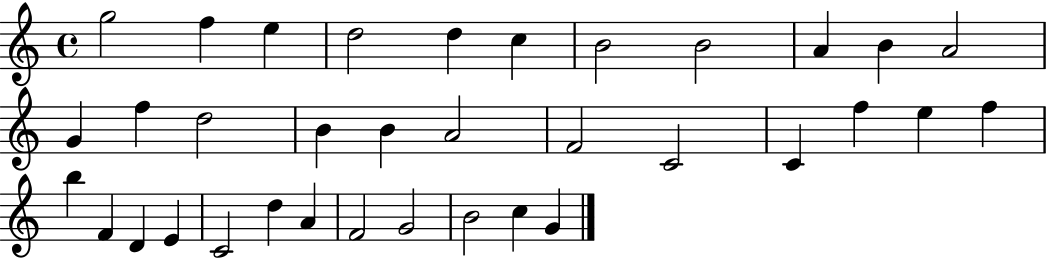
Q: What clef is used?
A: treble